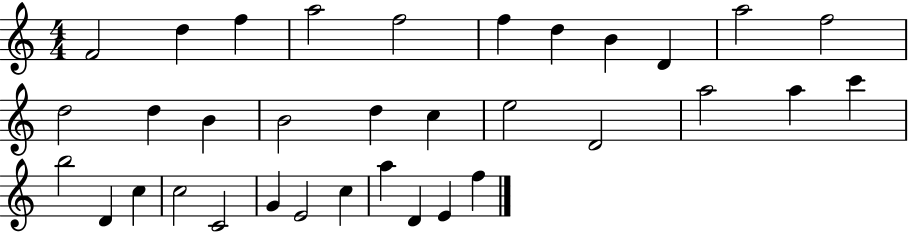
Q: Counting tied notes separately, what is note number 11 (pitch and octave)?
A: F5